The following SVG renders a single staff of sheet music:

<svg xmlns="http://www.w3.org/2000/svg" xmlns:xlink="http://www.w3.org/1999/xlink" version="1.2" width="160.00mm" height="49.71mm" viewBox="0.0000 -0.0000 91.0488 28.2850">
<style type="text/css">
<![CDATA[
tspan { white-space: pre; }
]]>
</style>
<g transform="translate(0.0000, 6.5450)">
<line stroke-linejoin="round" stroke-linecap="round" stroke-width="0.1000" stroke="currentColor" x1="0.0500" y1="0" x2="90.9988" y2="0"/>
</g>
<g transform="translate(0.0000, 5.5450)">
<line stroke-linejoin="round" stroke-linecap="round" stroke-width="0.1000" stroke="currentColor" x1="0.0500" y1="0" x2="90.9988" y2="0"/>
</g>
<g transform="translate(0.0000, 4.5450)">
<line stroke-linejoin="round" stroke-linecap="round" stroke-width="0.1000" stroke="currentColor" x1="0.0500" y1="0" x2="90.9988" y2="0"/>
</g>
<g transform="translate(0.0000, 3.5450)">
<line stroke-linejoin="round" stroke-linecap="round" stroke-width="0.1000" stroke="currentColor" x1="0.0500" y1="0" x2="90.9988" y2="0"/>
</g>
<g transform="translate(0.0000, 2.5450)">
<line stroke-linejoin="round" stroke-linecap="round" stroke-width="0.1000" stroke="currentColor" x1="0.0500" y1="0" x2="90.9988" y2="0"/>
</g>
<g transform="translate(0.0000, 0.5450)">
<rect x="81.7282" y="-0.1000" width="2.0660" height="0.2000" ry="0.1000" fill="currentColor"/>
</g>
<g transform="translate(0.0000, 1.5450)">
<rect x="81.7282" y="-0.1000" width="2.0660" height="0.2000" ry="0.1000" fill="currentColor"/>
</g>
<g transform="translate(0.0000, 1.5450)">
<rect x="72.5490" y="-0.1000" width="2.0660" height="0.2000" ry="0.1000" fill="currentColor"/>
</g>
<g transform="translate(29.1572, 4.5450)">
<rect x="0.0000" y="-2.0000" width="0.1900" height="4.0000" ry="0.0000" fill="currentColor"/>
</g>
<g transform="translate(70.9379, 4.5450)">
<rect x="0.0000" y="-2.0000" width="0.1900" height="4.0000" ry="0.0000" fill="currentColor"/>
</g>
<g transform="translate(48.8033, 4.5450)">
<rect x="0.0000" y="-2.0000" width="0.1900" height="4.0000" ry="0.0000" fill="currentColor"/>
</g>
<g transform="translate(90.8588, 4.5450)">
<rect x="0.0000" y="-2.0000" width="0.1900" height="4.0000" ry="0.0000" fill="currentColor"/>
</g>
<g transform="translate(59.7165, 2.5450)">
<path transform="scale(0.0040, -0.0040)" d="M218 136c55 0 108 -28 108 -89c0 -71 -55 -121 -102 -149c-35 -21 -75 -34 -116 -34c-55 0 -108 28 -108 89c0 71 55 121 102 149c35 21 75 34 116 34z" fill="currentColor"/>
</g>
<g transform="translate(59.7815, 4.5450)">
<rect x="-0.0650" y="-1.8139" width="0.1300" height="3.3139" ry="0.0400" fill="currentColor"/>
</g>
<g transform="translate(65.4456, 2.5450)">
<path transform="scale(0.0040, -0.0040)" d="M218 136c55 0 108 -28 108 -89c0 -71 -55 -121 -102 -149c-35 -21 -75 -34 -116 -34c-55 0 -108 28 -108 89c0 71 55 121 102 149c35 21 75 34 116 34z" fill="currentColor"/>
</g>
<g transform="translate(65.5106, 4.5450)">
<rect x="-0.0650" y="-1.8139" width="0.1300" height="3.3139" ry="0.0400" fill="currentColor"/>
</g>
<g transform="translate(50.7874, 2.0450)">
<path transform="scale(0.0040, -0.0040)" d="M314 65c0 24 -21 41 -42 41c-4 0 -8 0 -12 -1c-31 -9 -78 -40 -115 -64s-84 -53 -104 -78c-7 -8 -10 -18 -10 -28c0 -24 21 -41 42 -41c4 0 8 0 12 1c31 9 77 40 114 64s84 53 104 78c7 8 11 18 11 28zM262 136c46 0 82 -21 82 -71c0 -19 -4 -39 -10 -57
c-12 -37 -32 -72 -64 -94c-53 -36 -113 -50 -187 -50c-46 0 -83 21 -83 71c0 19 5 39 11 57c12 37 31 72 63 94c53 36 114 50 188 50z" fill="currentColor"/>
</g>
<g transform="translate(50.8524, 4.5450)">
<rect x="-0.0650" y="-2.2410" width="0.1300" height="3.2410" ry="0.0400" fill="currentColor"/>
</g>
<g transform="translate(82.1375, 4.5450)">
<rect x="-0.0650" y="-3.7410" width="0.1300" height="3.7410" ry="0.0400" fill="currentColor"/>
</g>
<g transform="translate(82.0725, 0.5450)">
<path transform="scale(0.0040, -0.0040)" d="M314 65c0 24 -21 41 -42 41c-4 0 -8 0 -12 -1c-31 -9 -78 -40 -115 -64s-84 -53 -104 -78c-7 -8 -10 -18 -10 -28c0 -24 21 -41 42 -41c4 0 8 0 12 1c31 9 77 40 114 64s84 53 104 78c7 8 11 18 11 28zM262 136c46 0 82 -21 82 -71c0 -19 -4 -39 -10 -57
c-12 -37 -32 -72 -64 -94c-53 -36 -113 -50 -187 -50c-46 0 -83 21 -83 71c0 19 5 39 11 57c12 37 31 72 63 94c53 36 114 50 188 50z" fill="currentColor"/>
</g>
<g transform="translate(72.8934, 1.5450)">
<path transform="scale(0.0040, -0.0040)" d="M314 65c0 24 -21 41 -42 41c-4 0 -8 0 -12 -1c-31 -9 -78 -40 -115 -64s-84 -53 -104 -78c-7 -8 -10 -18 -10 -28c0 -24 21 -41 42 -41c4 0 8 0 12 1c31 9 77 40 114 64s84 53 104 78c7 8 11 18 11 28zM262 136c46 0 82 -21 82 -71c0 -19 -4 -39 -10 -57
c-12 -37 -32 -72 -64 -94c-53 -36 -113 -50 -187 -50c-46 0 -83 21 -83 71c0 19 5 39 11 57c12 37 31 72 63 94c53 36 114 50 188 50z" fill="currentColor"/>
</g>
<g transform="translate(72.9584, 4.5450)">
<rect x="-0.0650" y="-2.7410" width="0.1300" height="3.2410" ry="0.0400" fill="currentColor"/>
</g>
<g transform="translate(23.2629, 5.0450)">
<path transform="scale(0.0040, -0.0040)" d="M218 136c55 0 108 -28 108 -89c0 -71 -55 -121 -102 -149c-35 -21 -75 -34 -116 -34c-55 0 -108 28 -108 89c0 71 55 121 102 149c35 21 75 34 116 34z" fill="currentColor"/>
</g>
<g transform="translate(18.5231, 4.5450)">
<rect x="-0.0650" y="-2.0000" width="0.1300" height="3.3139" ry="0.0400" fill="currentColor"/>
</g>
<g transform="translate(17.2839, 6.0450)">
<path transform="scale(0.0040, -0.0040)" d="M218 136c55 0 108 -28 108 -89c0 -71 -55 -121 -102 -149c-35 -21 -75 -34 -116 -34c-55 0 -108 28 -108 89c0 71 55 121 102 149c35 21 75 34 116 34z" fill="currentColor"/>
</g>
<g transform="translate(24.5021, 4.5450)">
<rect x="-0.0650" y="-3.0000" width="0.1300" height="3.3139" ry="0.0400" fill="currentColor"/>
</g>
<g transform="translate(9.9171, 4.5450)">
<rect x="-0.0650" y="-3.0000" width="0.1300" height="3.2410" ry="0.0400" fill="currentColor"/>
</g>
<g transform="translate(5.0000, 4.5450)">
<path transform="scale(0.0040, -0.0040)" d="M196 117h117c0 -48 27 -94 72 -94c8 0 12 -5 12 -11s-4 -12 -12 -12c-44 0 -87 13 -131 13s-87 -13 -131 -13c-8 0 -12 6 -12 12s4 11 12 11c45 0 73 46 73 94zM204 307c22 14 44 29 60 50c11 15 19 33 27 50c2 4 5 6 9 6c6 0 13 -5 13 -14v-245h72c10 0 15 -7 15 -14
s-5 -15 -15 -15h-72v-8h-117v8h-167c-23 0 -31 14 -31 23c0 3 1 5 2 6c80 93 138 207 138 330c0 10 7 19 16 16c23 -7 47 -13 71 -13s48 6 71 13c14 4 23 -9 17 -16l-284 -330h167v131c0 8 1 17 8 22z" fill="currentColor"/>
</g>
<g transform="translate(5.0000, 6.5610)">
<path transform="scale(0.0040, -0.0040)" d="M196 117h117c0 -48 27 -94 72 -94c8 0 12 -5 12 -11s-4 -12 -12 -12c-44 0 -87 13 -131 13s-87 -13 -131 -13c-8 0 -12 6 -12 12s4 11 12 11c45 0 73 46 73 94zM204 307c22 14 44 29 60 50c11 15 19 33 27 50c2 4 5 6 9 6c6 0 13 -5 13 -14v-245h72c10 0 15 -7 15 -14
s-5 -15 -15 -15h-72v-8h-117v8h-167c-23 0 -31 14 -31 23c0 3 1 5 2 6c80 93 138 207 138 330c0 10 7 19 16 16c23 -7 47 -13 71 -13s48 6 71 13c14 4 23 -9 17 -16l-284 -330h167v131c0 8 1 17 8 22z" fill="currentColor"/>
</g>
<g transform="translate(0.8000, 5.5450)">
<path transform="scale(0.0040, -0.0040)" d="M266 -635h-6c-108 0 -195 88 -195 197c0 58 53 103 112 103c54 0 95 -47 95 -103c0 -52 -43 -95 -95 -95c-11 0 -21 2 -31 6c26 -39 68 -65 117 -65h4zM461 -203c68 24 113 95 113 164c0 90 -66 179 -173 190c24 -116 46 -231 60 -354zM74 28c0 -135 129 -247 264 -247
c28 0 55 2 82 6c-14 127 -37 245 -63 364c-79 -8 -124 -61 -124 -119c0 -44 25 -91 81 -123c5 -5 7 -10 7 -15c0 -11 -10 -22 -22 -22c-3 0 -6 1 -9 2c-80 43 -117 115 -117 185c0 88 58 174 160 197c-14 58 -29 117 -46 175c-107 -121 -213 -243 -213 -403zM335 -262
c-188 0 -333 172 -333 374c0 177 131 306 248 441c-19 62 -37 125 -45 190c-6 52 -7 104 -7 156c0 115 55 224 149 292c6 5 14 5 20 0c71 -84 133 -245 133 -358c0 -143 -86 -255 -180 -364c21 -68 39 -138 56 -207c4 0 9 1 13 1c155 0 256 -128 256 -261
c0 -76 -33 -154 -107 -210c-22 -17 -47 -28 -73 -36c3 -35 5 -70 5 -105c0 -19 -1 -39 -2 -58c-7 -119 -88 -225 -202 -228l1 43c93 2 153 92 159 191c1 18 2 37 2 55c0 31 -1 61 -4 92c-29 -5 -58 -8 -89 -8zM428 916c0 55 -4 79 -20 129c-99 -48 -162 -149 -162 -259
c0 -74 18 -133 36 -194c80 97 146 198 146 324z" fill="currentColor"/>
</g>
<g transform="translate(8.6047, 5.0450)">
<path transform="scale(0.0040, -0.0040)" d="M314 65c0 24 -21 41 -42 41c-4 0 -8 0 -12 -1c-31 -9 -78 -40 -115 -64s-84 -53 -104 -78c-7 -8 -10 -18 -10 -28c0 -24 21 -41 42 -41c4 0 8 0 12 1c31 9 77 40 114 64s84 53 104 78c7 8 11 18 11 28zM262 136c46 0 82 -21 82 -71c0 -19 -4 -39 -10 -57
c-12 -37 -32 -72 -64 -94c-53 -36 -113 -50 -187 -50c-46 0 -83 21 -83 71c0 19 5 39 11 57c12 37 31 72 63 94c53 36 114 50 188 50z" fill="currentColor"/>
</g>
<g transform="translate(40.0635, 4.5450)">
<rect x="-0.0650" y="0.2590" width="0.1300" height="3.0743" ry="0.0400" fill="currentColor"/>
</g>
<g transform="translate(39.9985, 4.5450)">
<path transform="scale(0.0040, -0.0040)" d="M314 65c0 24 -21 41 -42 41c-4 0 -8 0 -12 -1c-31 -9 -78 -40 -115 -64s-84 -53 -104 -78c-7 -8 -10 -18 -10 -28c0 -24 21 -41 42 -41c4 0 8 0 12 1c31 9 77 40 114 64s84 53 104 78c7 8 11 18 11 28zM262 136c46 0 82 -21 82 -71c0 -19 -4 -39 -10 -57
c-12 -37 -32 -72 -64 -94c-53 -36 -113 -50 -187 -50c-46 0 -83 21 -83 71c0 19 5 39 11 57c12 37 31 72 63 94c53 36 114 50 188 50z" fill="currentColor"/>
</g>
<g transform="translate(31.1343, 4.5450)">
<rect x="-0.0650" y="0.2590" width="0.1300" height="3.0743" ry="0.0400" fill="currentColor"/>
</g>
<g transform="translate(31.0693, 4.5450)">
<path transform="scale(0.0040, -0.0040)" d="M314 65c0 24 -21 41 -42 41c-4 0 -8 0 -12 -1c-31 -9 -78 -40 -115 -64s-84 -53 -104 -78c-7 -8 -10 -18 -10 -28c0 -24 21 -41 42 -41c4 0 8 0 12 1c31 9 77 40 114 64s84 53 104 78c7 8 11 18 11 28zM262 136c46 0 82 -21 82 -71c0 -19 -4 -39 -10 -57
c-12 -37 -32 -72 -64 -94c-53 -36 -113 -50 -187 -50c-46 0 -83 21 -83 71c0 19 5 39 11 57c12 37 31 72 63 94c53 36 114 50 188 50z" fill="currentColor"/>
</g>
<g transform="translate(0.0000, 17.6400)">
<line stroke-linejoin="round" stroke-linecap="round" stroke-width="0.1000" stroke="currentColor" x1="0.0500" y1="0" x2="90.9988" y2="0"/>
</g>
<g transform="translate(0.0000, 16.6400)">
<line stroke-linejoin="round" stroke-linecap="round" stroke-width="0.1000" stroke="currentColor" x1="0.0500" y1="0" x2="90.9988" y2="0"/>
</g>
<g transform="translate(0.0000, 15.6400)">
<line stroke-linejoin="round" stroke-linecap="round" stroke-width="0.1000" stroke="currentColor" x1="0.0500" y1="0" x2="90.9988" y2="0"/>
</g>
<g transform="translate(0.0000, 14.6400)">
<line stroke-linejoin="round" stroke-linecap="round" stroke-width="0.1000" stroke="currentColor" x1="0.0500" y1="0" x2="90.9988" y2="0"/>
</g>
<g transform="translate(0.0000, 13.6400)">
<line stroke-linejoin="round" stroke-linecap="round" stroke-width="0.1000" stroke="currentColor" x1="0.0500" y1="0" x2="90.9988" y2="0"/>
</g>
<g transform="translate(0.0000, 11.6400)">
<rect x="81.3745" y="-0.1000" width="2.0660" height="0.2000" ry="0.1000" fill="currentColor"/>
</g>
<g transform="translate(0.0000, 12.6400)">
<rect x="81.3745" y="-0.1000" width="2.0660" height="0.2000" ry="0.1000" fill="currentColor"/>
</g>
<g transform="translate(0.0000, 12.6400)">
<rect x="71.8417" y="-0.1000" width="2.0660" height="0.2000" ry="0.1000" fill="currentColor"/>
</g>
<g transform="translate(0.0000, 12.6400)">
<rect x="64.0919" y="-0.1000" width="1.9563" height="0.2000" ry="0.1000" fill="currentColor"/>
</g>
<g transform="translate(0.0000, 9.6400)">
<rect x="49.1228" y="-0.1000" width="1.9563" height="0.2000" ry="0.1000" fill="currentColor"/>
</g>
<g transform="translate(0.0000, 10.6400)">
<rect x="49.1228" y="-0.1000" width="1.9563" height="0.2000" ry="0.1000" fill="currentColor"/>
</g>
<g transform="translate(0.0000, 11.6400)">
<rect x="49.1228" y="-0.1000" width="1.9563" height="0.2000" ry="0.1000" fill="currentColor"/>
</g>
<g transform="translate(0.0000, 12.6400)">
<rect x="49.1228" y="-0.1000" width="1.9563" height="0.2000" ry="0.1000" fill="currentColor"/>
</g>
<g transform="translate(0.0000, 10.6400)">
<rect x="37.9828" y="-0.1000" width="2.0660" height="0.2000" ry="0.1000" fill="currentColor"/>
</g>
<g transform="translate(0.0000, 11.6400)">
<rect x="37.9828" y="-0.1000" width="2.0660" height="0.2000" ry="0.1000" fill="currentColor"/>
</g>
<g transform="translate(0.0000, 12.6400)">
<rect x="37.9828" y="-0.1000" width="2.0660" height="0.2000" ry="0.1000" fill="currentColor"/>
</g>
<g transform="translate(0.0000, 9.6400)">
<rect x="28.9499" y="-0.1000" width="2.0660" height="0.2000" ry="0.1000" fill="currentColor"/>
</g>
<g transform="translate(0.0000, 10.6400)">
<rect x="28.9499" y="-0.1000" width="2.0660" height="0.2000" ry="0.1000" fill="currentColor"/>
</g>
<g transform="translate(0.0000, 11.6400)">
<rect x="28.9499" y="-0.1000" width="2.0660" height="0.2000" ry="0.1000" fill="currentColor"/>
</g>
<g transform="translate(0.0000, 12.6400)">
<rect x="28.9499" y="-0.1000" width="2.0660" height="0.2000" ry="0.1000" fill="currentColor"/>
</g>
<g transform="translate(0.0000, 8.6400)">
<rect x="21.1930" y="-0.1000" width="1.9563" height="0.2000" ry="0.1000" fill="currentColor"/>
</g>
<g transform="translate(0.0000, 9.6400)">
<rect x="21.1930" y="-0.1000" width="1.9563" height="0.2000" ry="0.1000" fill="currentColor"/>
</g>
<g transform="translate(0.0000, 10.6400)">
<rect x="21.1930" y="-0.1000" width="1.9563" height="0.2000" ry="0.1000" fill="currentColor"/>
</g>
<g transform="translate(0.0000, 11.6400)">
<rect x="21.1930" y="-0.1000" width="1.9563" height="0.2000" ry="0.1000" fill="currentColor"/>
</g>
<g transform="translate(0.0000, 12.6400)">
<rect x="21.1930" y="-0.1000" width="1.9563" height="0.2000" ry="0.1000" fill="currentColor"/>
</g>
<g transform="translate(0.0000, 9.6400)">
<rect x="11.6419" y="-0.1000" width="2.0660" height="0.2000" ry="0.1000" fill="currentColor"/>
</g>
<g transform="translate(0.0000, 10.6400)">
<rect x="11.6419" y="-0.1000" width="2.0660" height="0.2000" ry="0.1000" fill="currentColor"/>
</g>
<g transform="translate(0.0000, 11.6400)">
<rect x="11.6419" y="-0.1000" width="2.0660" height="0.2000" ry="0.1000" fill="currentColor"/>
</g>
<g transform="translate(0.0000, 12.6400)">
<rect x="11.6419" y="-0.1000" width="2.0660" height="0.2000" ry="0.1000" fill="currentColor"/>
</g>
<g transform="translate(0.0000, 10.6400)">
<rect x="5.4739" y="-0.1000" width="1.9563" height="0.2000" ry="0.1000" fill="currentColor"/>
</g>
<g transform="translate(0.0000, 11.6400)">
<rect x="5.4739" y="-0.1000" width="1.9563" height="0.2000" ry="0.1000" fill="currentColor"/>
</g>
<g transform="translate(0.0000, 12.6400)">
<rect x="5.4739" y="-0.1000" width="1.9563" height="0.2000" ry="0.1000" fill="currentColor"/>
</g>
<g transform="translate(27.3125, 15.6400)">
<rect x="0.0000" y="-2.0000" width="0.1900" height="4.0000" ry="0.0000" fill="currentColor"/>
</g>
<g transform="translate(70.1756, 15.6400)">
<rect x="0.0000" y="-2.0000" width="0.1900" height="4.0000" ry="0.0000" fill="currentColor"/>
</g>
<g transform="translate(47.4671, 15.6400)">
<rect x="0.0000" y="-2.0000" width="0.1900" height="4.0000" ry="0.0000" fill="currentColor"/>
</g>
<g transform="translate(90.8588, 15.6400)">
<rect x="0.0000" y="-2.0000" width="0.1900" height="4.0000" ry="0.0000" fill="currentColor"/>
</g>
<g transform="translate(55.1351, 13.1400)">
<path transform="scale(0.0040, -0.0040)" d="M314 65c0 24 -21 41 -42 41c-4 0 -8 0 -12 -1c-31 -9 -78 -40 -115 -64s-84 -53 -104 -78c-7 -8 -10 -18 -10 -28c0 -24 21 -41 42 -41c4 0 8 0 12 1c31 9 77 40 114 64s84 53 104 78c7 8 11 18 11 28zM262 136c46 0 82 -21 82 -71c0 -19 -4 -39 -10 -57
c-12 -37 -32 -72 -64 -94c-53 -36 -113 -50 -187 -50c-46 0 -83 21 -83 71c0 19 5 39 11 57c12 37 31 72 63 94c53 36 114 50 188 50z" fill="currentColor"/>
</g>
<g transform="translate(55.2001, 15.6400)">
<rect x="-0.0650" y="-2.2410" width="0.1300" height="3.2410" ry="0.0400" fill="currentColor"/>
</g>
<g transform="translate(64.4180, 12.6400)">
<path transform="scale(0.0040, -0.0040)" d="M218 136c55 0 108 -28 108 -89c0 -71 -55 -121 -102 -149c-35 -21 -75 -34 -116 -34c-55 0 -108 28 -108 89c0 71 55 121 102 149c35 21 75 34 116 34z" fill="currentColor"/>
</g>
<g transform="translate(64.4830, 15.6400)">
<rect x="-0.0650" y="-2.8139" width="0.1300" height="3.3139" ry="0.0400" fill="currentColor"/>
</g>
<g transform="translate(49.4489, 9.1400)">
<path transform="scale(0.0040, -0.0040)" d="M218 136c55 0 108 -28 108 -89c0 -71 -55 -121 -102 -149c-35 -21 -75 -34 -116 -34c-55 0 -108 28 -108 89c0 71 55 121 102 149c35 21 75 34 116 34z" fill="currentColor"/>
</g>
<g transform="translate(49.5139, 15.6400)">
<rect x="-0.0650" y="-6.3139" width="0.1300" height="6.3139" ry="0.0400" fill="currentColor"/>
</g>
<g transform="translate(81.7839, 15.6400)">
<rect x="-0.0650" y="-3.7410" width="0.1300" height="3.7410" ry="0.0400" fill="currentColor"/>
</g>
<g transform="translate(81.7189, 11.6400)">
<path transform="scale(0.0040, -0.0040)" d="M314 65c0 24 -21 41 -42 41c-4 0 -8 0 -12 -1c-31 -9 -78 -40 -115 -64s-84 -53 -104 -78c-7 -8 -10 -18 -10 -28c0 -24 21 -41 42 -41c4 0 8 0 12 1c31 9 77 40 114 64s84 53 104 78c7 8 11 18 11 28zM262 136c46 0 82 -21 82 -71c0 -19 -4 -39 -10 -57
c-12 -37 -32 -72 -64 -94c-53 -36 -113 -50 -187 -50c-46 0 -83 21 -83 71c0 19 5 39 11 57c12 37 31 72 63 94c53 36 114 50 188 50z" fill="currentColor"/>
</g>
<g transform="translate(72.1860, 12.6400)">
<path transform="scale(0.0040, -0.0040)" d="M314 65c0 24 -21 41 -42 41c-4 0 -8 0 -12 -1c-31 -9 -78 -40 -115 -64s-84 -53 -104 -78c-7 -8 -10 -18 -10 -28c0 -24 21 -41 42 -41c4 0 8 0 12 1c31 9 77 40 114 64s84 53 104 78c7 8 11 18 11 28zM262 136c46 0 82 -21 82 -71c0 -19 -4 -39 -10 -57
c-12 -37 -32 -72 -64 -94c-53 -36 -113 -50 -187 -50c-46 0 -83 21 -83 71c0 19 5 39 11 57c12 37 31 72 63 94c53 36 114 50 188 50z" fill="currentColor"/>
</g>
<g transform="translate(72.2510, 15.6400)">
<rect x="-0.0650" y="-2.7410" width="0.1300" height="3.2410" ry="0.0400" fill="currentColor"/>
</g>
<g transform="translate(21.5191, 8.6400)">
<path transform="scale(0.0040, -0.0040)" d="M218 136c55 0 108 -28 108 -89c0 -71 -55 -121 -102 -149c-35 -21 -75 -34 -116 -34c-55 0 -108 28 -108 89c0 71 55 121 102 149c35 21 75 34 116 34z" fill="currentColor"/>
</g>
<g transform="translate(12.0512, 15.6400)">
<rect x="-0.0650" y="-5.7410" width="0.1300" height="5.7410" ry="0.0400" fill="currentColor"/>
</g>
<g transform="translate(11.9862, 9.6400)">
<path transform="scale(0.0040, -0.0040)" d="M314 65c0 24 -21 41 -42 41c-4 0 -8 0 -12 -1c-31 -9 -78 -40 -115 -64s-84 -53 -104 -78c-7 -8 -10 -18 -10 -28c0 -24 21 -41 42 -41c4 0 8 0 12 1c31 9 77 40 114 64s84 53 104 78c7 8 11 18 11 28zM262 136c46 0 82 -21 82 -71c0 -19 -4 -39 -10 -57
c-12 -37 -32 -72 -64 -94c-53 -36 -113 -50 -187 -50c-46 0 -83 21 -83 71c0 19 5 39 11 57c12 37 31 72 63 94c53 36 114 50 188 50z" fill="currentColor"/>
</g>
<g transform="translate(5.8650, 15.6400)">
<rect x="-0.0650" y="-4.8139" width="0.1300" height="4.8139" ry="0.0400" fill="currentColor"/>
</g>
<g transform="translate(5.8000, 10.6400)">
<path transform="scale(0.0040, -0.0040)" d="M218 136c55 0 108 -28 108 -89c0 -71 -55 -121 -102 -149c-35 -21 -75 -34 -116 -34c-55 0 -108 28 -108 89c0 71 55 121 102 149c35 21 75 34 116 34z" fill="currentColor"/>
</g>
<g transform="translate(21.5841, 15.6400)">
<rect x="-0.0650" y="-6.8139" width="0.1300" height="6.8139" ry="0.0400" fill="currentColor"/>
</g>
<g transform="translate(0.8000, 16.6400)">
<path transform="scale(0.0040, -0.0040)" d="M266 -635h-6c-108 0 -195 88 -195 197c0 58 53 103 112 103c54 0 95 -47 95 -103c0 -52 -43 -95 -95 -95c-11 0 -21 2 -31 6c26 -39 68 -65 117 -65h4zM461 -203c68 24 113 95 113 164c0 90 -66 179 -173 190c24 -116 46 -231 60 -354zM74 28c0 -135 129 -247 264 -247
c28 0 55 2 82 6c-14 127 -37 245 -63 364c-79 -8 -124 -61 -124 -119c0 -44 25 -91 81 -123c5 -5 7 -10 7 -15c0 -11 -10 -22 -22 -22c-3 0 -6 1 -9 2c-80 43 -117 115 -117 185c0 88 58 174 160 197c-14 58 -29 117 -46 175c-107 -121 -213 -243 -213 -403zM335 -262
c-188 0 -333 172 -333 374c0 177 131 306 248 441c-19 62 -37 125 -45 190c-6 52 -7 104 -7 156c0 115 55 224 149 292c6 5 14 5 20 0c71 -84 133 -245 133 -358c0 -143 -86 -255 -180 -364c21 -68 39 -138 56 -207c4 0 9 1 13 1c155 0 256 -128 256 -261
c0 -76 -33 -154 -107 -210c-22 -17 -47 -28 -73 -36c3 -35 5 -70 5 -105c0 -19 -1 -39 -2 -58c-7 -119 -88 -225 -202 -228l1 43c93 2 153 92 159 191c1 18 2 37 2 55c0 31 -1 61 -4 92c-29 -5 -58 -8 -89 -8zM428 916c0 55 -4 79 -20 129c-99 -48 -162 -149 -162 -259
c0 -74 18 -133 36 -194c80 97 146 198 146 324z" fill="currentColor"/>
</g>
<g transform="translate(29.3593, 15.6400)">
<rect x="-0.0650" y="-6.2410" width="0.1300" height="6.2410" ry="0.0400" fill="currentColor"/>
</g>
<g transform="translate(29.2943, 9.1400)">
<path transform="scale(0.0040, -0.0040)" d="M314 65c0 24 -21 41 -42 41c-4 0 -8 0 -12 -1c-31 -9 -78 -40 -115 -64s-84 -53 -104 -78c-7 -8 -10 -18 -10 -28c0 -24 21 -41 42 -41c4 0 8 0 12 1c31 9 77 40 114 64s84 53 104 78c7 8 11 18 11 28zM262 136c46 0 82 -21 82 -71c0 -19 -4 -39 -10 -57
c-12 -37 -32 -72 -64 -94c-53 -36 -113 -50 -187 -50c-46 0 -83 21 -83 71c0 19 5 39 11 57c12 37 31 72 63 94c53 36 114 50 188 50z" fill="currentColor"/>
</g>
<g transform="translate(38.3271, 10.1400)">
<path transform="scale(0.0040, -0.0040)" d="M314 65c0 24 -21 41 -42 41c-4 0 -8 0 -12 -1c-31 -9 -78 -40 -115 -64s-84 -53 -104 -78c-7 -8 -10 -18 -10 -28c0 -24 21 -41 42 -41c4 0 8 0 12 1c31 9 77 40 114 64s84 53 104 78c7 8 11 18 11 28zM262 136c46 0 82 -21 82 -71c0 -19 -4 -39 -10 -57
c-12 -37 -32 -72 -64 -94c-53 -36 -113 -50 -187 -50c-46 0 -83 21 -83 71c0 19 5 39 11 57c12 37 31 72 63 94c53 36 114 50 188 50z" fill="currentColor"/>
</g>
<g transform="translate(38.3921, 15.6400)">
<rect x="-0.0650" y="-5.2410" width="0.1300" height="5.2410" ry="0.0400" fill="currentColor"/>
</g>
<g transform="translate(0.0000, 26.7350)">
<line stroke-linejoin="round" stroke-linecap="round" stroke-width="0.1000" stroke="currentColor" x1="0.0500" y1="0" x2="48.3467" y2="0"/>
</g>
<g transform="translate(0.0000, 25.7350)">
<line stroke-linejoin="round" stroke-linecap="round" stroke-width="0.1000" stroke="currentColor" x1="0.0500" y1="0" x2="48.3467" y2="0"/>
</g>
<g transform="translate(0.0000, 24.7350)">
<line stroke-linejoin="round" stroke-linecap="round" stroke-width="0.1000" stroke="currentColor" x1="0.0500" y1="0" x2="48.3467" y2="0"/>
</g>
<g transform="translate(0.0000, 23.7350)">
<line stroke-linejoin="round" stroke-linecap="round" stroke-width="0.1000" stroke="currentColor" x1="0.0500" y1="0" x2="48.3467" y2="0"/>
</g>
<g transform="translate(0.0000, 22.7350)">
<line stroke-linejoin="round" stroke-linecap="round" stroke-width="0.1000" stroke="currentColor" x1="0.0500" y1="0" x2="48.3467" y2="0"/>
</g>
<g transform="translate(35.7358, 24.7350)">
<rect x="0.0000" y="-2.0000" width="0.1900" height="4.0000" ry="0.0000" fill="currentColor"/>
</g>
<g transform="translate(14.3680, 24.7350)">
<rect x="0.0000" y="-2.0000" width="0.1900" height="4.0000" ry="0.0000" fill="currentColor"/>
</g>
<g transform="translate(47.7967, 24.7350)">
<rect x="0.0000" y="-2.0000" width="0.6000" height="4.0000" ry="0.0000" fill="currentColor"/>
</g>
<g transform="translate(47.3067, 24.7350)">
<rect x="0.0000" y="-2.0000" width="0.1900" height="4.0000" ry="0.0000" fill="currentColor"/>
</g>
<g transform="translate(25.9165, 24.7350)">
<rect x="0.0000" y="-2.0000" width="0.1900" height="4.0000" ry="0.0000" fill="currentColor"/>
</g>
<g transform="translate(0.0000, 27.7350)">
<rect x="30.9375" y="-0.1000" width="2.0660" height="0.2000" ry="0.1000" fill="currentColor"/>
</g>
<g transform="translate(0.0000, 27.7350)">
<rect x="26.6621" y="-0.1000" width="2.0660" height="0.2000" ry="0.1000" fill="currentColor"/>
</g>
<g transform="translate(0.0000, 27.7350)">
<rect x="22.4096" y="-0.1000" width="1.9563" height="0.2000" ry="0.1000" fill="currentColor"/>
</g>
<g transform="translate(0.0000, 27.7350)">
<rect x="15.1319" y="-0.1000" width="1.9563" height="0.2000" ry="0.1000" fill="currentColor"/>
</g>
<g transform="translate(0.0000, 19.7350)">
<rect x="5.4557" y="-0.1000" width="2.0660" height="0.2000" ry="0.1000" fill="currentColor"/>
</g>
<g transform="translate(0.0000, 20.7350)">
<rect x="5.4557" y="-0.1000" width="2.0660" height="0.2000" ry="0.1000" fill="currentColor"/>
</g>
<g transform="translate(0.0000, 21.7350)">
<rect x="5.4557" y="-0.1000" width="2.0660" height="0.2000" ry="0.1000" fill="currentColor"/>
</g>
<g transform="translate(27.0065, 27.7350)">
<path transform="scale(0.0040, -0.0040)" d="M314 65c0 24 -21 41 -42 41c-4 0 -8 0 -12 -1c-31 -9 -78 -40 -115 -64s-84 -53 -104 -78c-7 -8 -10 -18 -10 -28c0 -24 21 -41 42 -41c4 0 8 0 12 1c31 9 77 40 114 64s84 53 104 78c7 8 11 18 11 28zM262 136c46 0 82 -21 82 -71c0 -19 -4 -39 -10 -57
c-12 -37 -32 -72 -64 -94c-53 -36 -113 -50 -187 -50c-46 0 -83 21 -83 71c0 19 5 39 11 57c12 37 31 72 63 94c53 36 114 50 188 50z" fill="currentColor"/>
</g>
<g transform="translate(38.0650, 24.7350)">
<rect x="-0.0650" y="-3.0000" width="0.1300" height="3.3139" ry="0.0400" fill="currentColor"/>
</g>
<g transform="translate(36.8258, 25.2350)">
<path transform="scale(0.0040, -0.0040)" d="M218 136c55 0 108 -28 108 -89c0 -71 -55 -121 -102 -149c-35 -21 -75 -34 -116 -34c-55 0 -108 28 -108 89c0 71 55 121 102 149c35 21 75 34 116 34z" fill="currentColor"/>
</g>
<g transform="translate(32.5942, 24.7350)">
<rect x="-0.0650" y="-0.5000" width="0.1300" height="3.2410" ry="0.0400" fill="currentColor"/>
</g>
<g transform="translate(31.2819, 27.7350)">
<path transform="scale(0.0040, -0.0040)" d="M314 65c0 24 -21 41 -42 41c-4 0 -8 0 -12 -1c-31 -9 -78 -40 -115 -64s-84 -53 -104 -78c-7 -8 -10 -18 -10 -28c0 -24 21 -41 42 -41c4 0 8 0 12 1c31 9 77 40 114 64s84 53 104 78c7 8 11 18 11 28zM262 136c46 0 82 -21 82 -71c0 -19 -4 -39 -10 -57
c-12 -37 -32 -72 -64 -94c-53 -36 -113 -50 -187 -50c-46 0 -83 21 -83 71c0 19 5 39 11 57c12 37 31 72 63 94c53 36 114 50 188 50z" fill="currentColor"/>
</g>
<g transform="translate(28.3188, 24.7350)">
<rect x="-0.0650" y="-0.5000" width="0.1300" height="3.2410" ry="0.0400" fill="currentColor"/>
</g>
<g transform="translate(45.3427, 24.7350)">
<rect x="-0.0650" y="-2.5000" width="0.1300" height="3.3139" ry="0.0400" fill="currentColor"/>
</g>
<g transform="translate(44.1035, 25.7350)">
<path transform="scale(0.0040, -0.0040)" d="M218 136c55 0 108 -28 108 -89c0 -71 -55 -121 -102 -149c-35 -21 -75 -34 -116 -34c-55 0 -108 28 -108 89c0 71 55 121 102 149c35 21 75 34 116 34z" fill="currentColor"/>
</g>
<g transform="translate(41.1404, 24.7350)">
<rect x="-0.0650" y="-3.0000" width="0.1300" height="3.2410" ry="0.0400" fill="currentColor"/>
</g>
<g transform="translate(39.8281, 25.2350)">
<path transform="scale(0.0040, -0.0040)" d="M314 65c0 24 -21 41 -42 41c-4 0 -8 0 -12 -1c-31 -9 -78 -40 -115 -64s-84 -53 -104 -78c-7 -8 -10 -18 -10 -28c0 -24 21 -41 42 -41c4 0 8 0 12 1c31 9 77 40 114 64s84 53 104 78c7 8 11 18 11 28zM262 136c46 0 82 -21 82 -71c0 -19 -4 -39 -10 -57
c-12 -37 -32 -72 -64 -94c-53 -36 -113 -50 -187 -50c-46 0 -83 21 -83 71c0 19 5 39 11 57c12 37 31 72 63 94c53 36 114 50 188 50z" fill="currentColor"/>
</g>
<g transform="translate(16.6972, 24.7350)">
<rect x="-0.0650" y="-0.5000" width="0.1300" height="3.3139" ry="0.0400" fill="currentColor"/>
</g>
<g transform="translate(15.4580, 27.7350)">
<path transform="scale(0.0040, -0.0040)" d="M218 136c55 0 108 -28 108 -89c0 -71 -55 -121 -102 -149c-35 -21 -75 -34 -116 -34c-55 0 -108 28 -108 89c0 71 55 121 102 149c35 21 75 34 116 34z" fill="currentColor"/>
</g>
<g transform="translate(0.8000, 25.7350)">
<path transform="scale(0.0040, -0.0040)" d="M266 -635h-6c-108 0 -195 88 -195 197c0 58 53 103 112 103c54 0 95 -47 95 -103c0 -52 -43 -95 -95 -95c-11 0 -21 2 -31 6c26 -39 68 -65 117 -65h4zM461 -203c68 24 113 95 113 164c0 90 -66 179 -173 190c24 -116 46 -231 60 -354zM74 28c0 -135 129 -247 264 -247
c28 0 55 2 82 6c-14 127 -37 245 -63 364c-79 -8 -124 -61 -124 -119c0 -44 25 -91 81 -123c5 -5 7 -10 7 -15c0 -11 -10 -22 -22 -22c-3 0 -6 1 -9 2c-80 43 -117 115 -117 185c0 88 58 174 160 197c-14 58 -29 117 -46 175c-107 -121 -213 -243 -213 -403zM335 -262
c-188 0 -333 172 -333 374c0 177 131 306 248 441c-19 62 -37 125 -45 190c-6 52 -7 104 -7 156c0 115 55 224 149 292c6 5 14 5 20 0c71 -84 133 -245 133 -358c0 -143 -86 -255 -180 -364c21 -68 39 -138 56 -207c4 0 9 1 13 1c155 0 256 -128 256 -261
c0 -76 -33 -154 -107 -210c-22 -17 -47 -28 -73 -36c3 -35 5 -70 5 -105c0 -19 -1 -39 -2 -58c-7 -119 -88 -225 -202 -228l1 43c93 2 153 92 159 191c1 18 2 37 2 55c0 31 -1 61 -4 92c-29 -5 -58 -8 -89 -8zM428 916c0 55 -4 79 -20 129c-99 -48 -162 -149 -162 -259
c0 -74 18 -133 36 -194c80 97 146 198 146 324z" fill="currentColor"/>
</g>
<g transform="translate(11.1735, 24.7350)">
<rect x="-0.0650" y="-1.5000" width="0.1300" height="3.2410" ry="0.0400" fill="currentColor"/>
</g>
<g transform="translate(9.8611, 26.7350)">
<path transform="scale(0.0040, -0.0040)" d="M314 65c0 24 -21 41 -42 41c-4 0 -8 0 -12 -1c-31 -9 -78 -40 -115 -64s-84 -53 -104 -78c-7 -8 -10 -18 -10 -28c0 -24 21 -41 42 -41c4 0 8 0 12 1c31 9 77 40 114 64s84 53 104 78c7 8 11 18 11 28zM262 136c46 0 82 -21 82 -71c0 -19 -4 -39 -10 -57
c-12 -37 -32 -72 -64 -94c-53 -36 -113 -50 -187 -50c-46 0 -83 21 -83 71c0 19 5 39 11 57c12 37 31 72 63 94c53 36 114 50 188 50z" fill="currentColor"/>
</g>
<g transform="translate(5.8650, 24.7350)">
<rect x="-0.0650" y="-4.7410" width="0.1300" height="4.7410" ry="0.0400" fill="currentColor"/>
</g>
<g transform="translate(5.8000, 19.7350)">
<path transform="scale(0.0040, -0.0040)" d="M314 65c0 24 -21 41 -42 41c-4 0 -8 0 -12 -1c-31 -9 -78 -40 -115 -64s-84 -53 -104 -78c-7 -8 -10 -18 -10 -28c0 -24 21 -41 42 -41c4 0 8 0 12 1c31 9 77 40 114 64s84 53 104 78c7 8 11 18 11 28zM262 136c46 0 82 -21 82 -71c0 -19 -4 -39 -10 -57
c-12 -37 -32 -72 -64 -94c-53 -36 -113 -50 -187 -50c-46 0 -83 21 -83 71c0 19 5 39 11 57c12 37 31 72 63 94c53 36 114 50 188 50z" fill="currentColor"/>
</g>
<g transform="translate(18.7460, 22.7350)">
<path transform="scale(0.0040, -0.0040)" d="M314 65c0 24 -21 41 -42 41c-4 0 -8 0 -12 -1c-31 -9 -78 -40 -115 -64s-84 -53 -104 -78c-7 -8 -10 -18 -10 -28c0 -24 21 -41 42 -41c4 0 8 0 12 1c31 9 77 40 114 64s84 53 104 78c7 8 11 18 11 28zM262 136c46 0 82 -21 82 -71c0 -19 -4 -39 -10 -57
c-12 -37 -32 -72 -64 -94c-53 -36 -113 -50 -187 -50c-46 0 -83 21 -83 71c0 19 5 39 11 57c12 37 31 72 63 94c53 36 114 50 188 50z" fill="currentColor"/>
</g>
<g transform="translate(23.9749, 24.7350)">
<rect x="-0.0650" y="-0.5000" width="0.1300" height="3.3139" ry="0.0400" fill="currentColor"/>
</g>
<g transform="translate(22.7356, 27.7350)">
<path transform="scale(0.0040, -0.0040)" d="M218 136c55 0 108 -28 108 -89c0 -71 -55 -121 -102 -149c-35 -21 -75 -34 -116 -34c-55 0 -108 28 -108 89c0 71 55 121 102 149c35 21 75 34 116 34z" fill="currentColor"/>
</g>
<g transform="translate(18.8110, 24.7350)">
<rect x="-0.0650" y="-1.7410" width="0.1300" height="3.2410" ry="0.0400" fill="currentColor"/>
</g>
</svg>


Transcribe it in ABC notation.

X:1
T:
M:4/4
L:1/8
K:C
A4 F2 A2 | B4 B4 | g4 f2 f2 | a4 c'4 |
e'2 g'4 b'2 | a'4 f'4 | a'2 g4 a2 | a4 c'4 |
e'4 E4 | C2 f4 C2 | C4 C4 | A2 A4 G2 |]